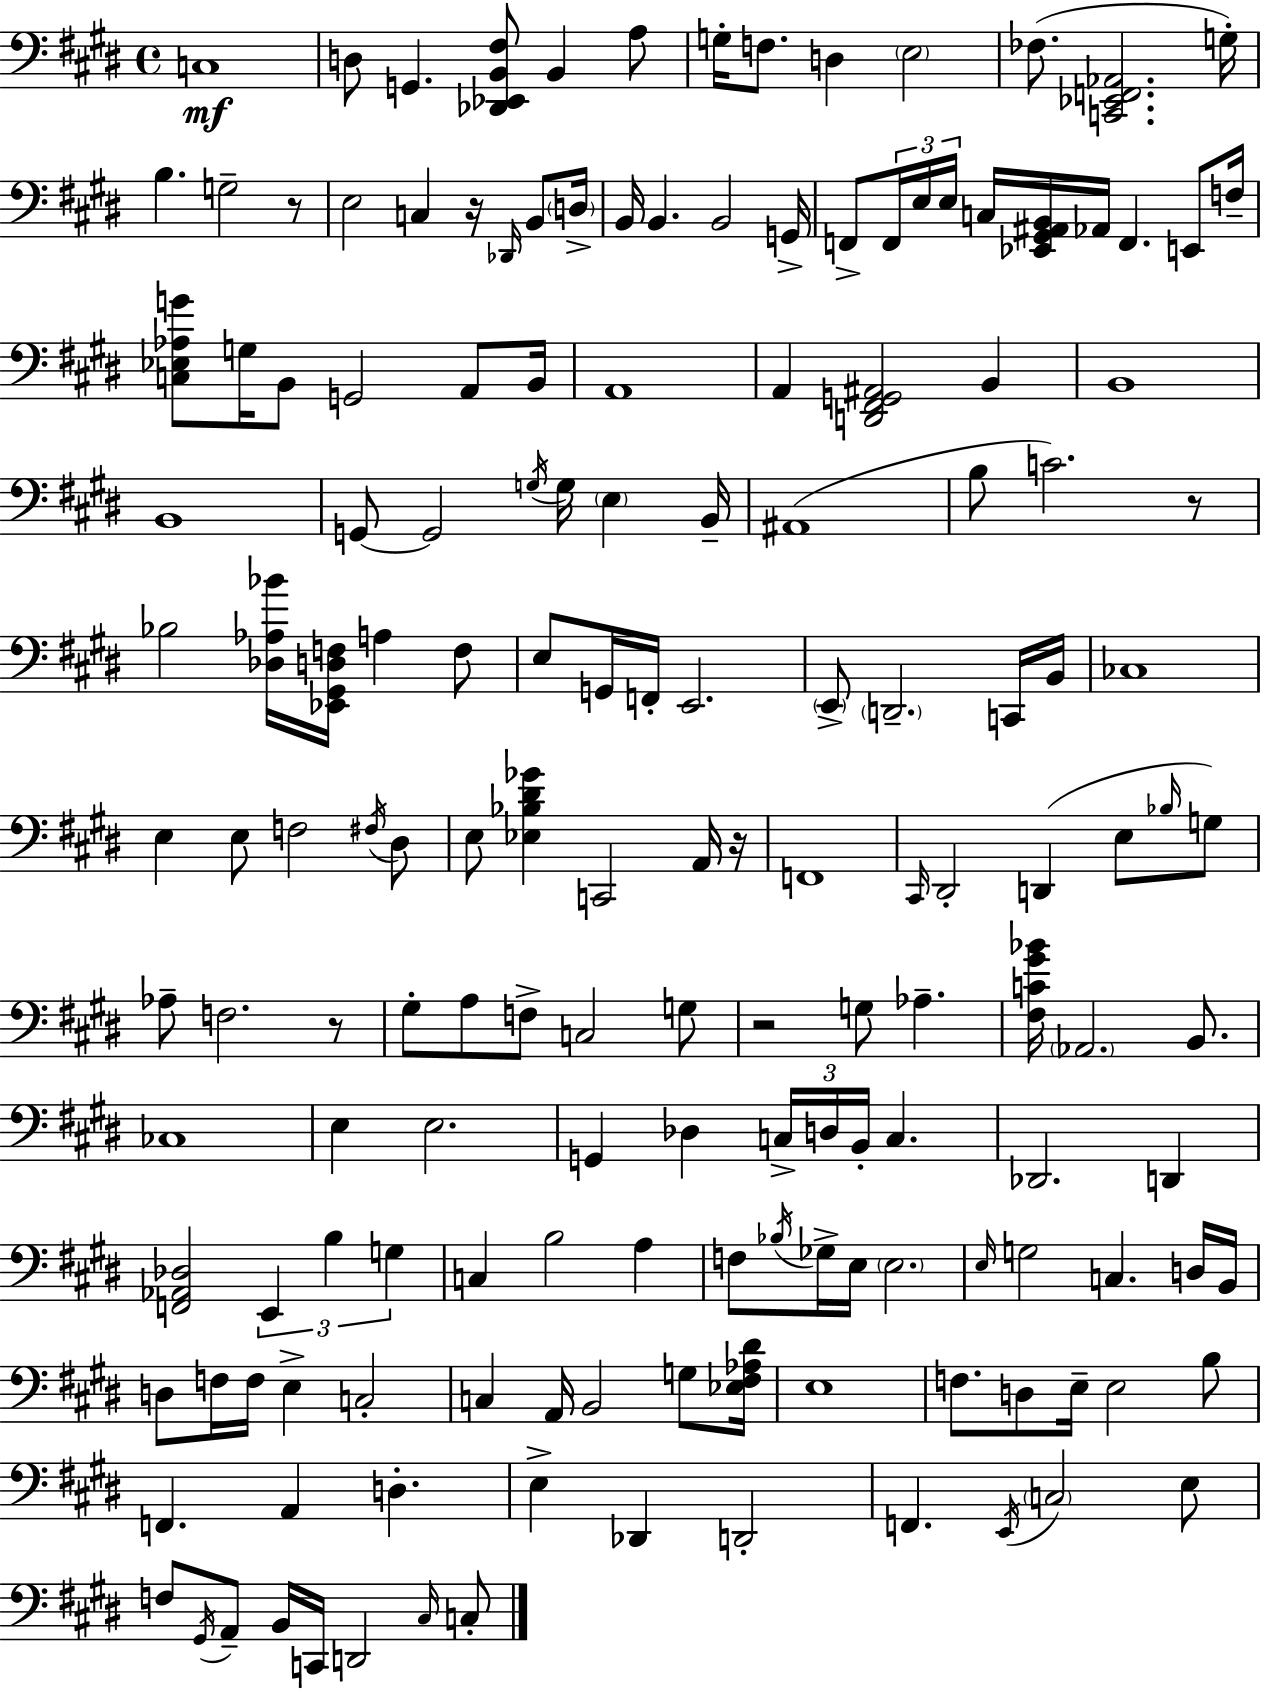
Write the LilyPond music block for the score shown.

{
  \clef bass
  \time 4/4
  \defaultTimeSignature
  \key e \major
  c1\mf | d8 g,4. <des, ees, b, fis>8 b,4 a8 | g16-. f8. d4 \parenthesize e2 | fes8.( <c, ees, f, aes,>2. g16-.) | \break b4. g2-- r8 | e2 c4 r16 \grace { des,16 } b,8 \parenthesize d16-> | b,16 b,4. b,2 g,16-> | f,8-> \tuplet 3/2 { f,16 e16 e16 } c16 <ees, gis, ais, b,>16 aes,16 f,4. e,8 f16-- | \break <c ees aes g'>8 g16 b,8 g,2 a,8 b,16 | a,1 | a,4 <d, fis, g, ais,>2 b,4 | b,1 | \break b,1 | g,8~ g,2 \acciaccatura { g16 } g16 \parenthesize e4 b,16-- | ais,1( | b8 c'2.) r8 | \break bes2 <des aes bes'>16 <ees, gis, d f>16 a4 f8 | e8 g,16 f,16-. e,2. | \parenthesize e,8-> \parenthesize d,2.-- c,16 b,16 | ces1 | \break e4 e8 f2 \acciaccatura { fis16 } dis8 | e8 <ees bes dis' ges'>4 c,2 a,16 r16 | f,1 | \grace { cis,16 } dis,2-. d,4( e8 \grace { bes16 } g8) | \break aes8-- f2. r8 | gis8-. a8 f8-> c2 g8 | r2 g8 aes4.-- | <fis c' gis' bes'>16 \parenthesize aes,2. b,8. | \break ces1 | e4 e2. | g,4 des4 \tuplet 3/2 { c16-> d16 b,16-. } c4. | des,2. d,4 | \break <f, aes, des>2 \tuplet 3/2 { e,4 b4 g4 } | c4 b2 a4 | f8 \acciaccatura { bes16 } ges16-> e16 \parenthesize e2. | \grace { e16 } g2 c4. d16 b,16 | \break d8 f16 f16 e4-> c2-. | c4 a,16 b,2 g8 <ees fis aes dis'>16 | e1 | f8. d8 e16-- e2 b8 | \break f,4. a,4 d4.-. | e4-> des,4 d,2-. | f,4. \acciaccatura { e,16 } \parenthesize c2 e8 | f8 \acciaccatura { gis,16 } a,8-- b,16 c,16 d,2 \grace { cis16 } c8-. | \break \bar "|."
}